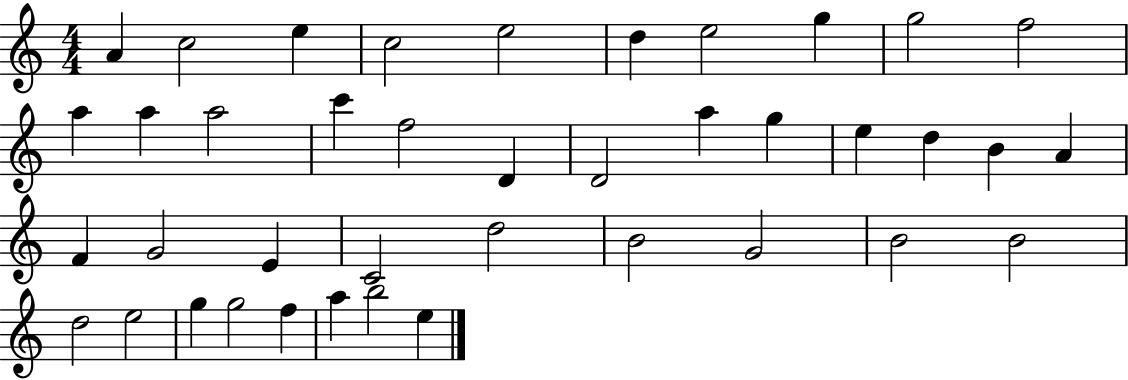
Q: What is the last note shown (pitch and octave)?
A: E5